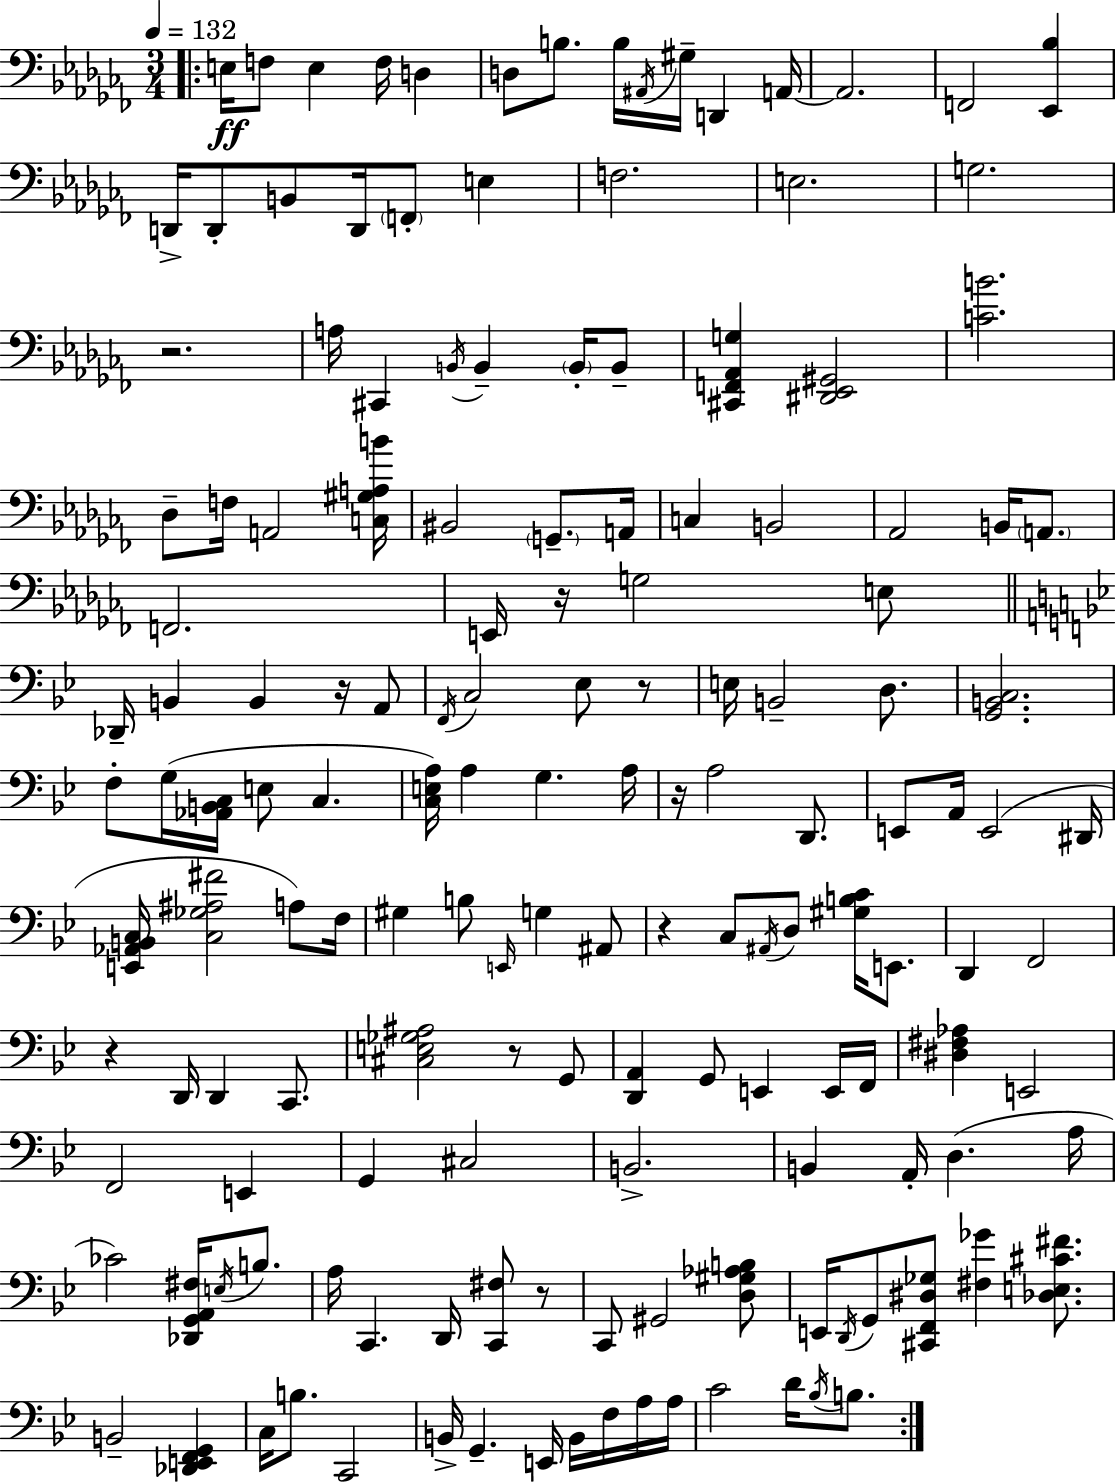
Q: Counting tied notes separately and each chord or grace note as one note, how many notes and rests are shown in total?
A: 154